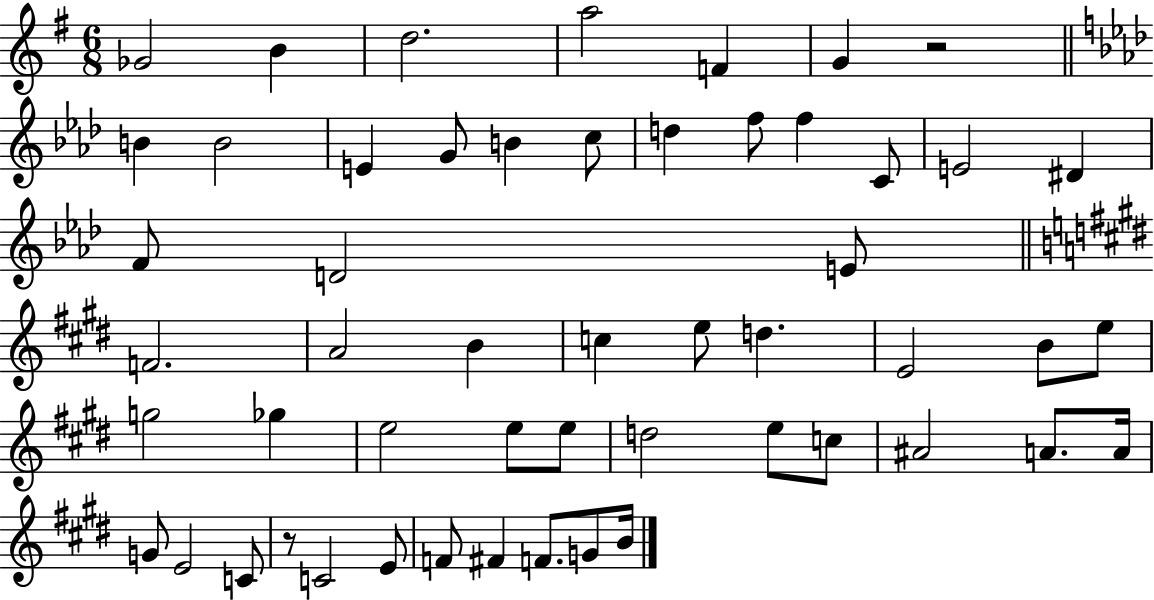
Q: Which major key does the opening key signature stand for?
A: G major